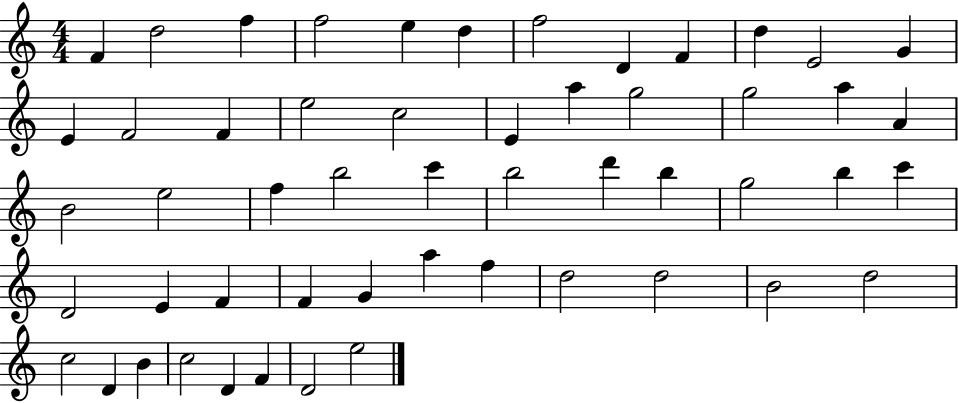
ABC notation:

X:1
T:
M:4/4
L:1/8
K:C
F2 d4 f2 | f4 e2 d2 | f4 D2 F2 | d2 E4 G2 |
E2 F4 F2 | e4 c4 | E2 a2 g4 | g4 a2 A2 |
B4 e4 | f2 b4 c'2 | b4 d'2 b2 | g4 b2 c'2 |
D4 E2 F2 | F2 G2 a2 f2 | d4 d4 | B4 d4 |
c4 D2 B2 | c4 D2 F2 | D4 e4 |]